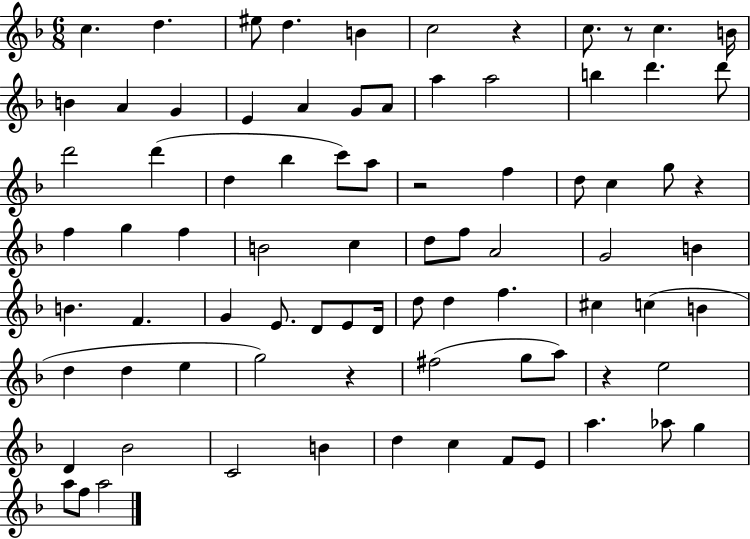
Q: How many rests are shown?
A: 6